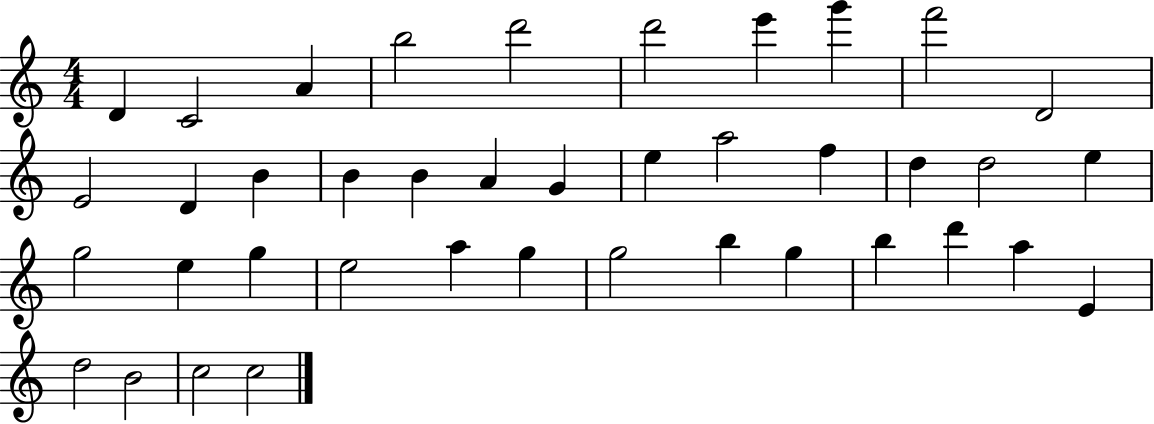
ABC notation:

X:1
T:
M:4/4
L:1/8
K:C
D2 C4 A2 | b4 d'4 | d'4 e'2 g'2 | f'4 D4 |
E4 D2 B2 | B2 B2 A2 G2 | e2 a4 f2 | d2 d4 e2 |
g4 e2 g2 | e4 a2 g2 | g4 b2 g2 | b2 d'2 a2 E2 |
d4 B4 | c4 c4 |]